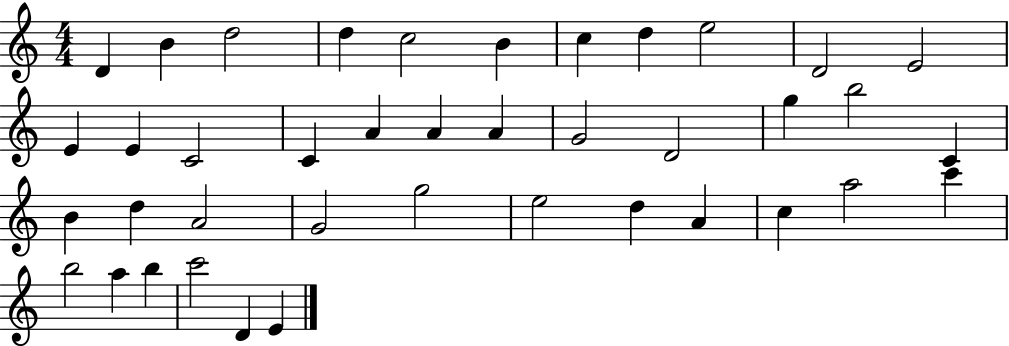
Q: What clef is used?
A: treble